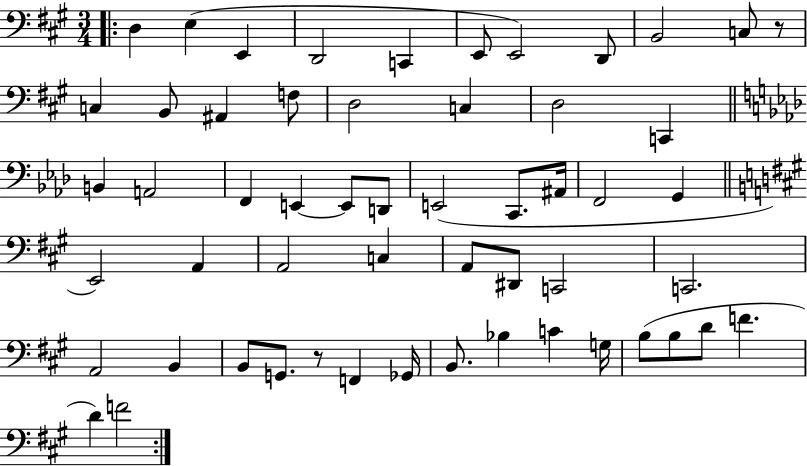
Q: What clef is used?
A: bass